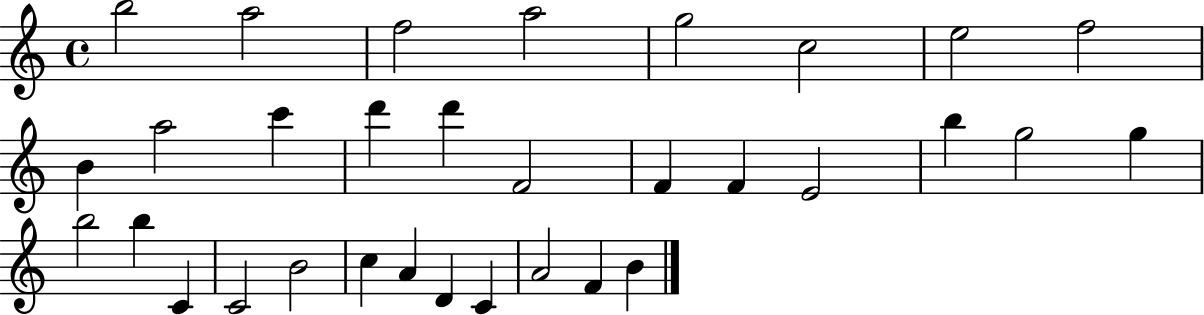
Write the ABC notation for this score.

X:1
T:
M:C
L:1/8
K:C
b4 a4 | f4 a4 | g4 c4 | e4 f4 |
B2 a4 c'2 | d'2 d'2 F4 | F2 F2 E4 | b2 g4 g2 |
b4 b2 C2 | C4 B4 | c2 A2 D2 C2 | A4 F2 B2 |]